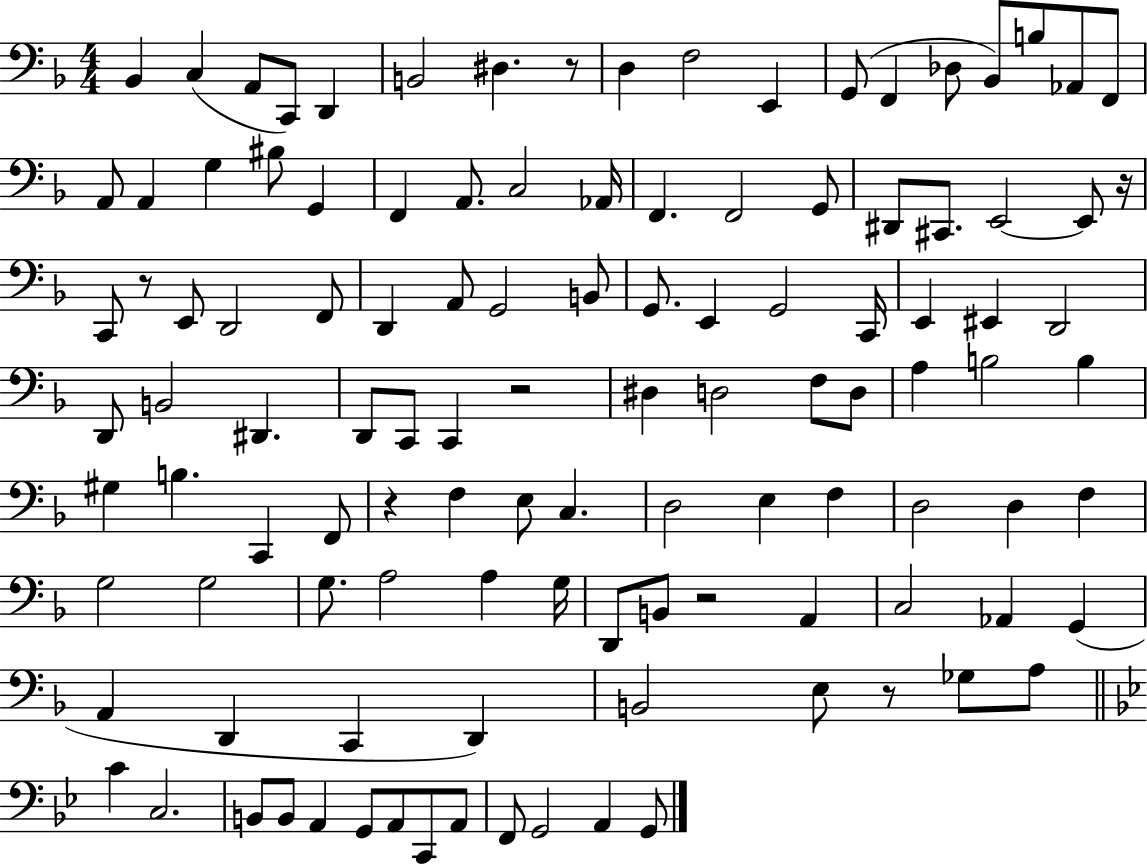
X:1
T:
M:4/4
L:1/8
K:F clef=bass
B,,2 (C,2 A,, C,,) D,,2 | =B,,4 ^D,3 z | D,2 F,4 E,,2 | (G,, F,,2 _D, B,,) =B, _A,, F,, |
A,, A,,2 G,2 ^B, G,,2 | F,,2 A,,3/2 C,4 _A,,/2 | F,,3 F,,4 G,, | ^D,, ^C,,3/2 E,,4- E,, z/2 |
C,, z E,, D,,4 F,, | D,,2 A,, G,,4 =B,, | G,,3/2 E,,2 G,,4 C,,/2 | E,,2 ^E,,2 D,,4 |
D,, =B,,4 ^D,,3 | D,, C,, C,,2 z4 | ^D,2 =D,4 F, =D, | A,2 =B,4 =B,2 |
^G,2 =B,3 C,,2 F,, | z2 F,2 E, C,3 | D,4 E,2 F,2 | D,4 D,2 F,2 |
G,4 G,4 | G,3/2 A,4 A,2 G,/2 | D,, =B,, z4 A,,2 | C,4 _A,,2 (G,,2 |
A,,2 D,,2 C,,2 D,,2) | =B,,4 E, z _G, A, ||
K:Gm clef=bass
C2 C,6 | =B,, =B,, A,,2 G,, A,, C,, A,, | F,, G,,4 A,,2 G,, |]